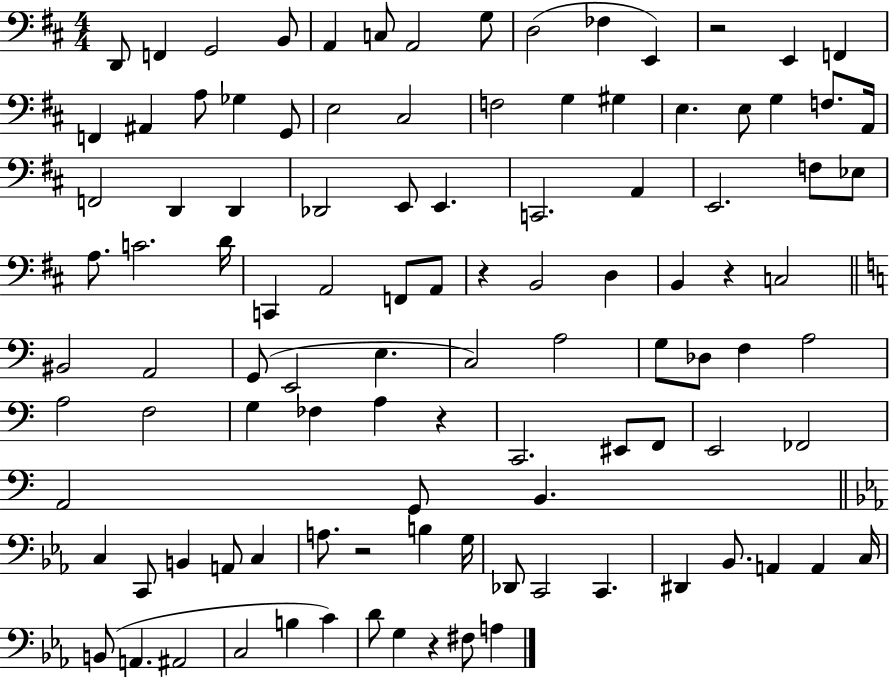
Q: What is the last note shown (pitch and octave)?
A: A3